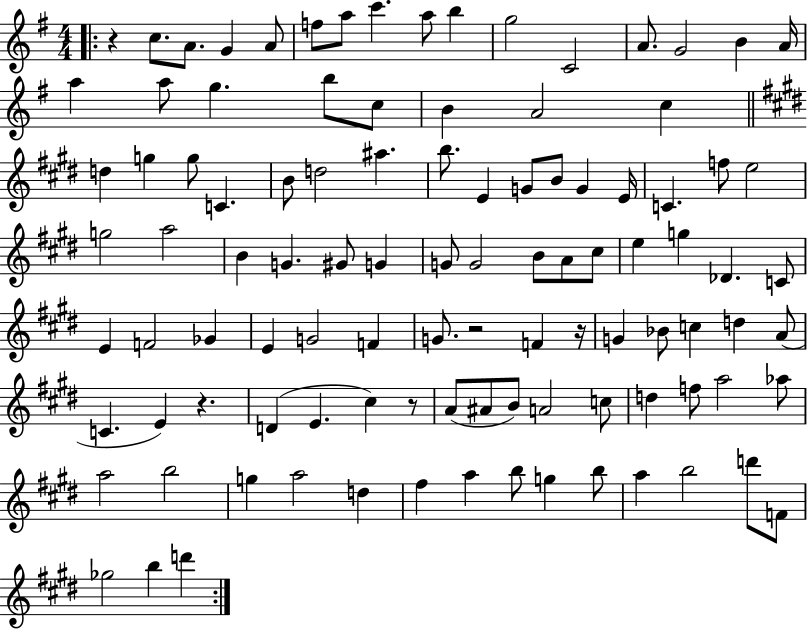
X:1
T:
M:4/4
L:1/8
K:G
|: z2 c3/2 A3/2 G2 A | =f a c'3 a b2 | g4 C4 | A3/2 G4 B2 A/2 |
a2 a g3 b c | B2 A4 c2 ||
K:E
=d2 =g2 =g =C3 | B =d4 ^a3 | b3/2 E2 =G B =G2 E/2 | =C3 =f e4 |
=g4 a4 | B2 =G3 ^G =G2 | =G =G4 B A c | e2 =g2 _D3 =C |
E2 =F4 _G2 | E2 =G4 =F2 | =G3/2 z4 =F2 z/2 | =G2 _B =c2 =d2 (A |
=C3 E2) z3 | (=D2 E3 c2) z | (A ^A B) =A4 =c | =d2 =f a4 _a |
a4 b4 | =g2 a4 =d2 | f2 a2 b =g2 b | a2 b4 =d' =F |
_g4 b2 =d'2 :|